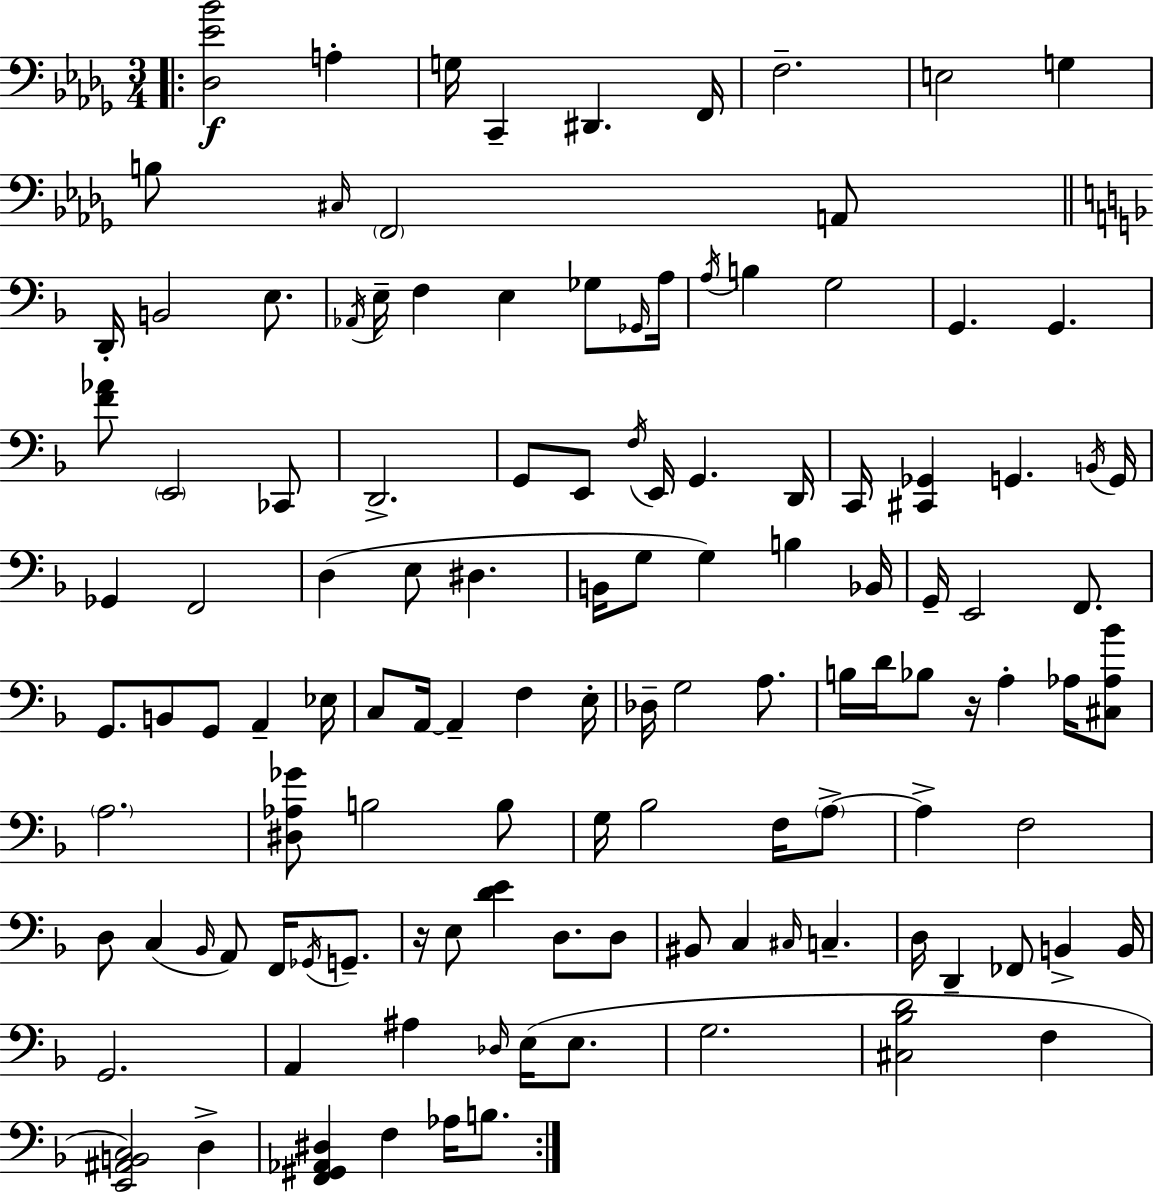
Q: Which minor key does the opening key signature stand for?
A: Bb minor